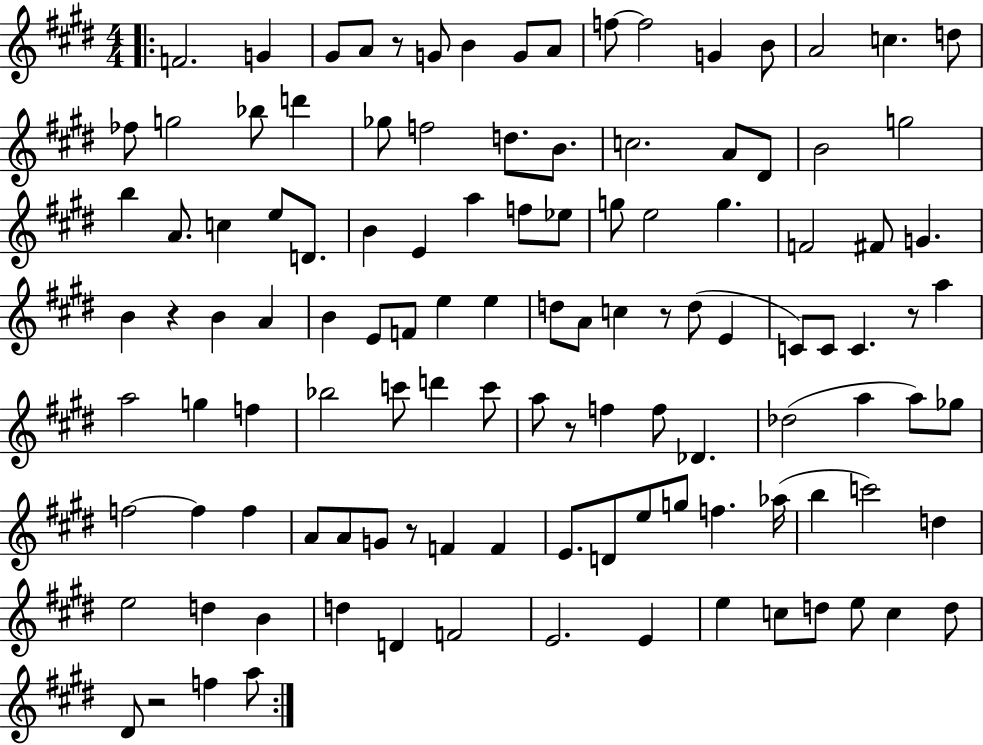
F4/h. G4/q G#4/e A4/e R/e G4/e B4/q G4/e A4/e F5/e F5/h G4/q B4/e A4/h C5/q. D5/e Fb5/e G5/h Bb5/e D6/q Gb5/e F5/h D5/e. B4/e. C5/h. A4/e D#4/e B4/h G5/h B5/q A4/e. C5/q E5/e D4/e. B4/q E4/q A5/q F5/e Eb5/e G5/e E5/h G5/q. F4/h F#4/e G4/q. B4/q R/q B4/q A4/q B4/q E4/e F4/e E5/q E5/q D5/e A4/e C5/q R/e D5/e E4/q C4/e C4/e C4/q. R/e A5/q A5/h G5/q F5/q Bb5/h C6/e D6/q C6/e A5/e R/e F5/q F5/e Db4/q. Db5/h A5/q A5/e Gb5/e F5/h F5/q F5/q A4/e A4/e G4/e R/e F4/q F4/q E4/e. D4/e E5/e G5/e F5/q. Ab5/s B5/q C6/h D5/q E5/h D5/q B4/q D5/q D4/q F4/h E4/h. E4/q E5/q C5/e D5/e E5/e C5/q D5/e D#4/e R/h F5/q A5/e